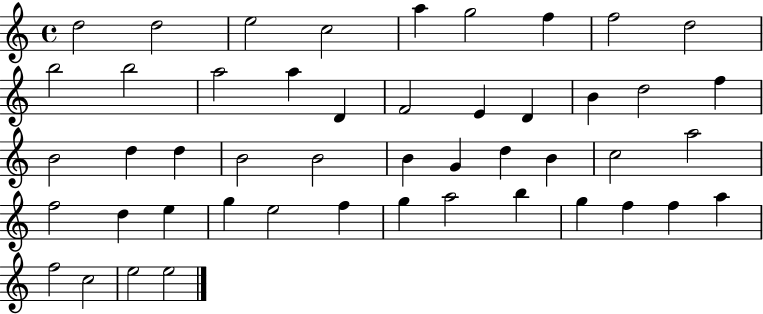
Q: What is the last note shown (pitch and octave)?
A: E5